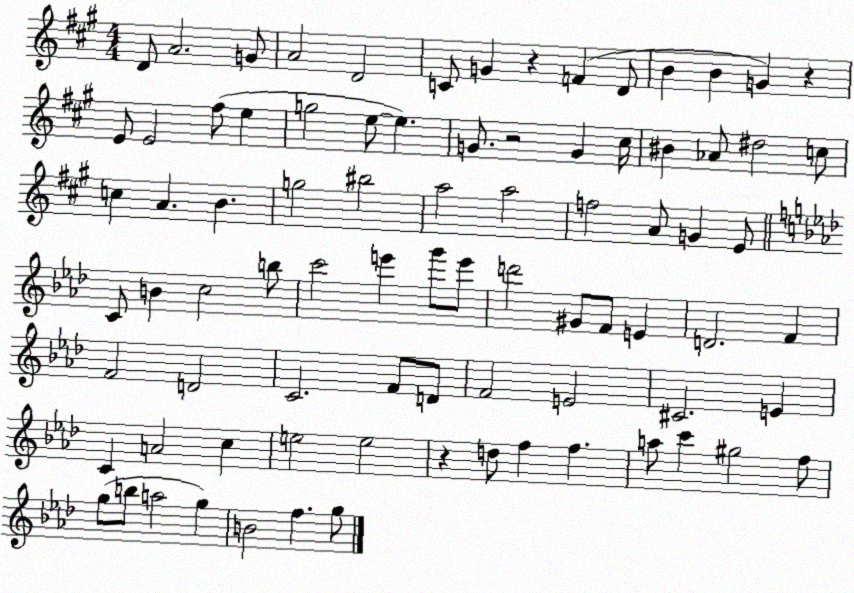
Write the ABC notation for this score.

X:1
T:
M:4/4
L:1/8
K:A
D A6 =G | A4 D4 | =C =G2 z2 (=F2 D | B2 B2 =G2) z2 |
E E4 (f e2 | =g4 e- e3) | =G3/2 z4 =G2 c/2 | ^B2 _A ^d4 =c |
=c2 A3 B3 | =g4 ^b4 | a4 a4 | =f4 A =G2 E ||
K:Ab
C =B2 c4 =b | c'4 =e'2 g' =e' | =d'4 ^G F =E2 | =D6 F2 |
F4 =D4 | C6 F =D | F4 =E4 | ^C6 =E2 |
C2 =A4 c2 | =e4 =e4 | z2 =d f2 f3 | =a c'2 ^g4 f |
(g =b =a4 g2) | =B4 f3 g |]